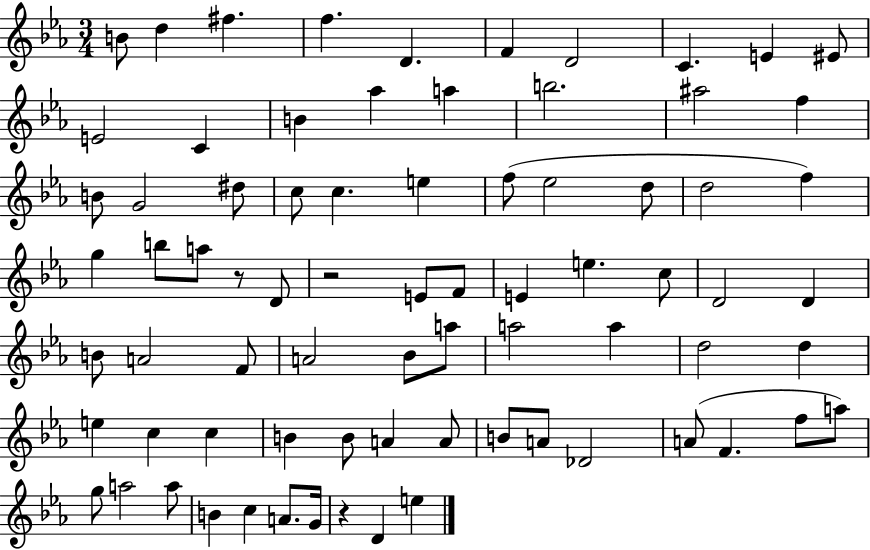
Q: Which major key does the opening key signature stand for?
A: Eb major